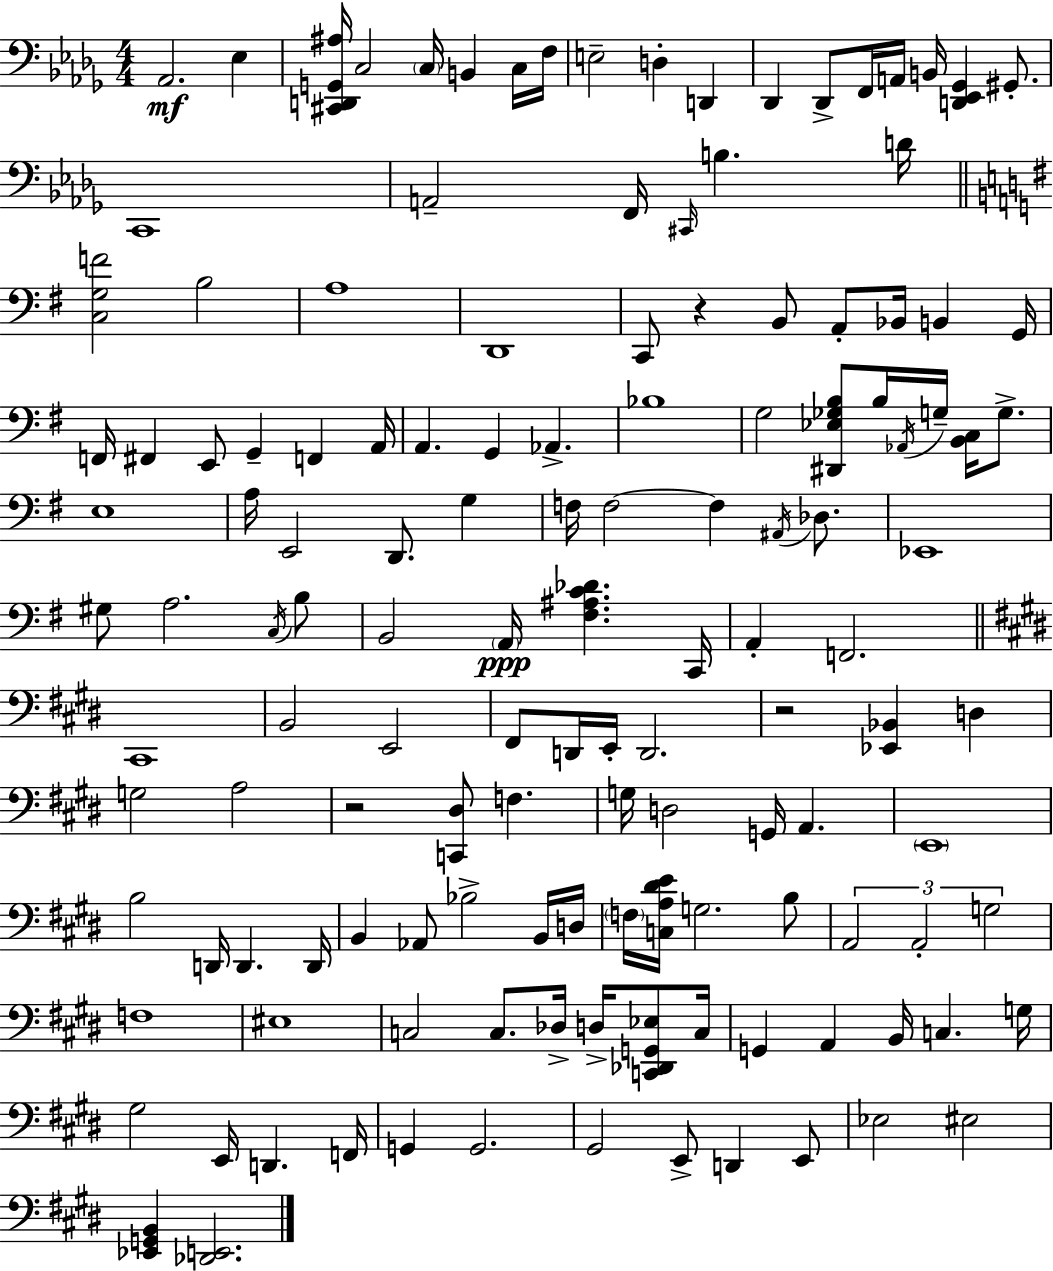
{
  \clef bass
  \numericTimeSignature
  \time 4/4
  \key bes \minor
  aes,2.\mf ees4 | <cis, d, g, ais>16 c2 \parenthesize c16 b,4 c16 f16 | e2-- d4-. d,4 | des,4 des,8-> f,16 a,16 b,16 <d, ees, ges,>4 gis,8.-. | \break c,1 | a,2-- f,16 \grace { cis,16 } b4. d'16 | \bar "||" \break \key g \major <c g f'>2 b2 | a1 | d,1 | c,8 r4 b,8 a,8-. bes,16 b,4 g,16 | \break f,16 fis,4 e,8 g,4-- f,4 a,16 | a,4. g,4 aes,4.-> | bes1 | g2 <dis, ees ges b>8 b16 \acciaccatura { aes,16 } g16-- <b, c>16 g8.-> | \break e1 | a16 e,2 d,8. g4 | f16 f2~ f4 \acciaccatura { ais,16 } des8. | ees,1 | \break gis8 a2. \acciaccatura { c16 } b8 | b,2 \parenthesize a,16\ppp <fis ais c' des'>4. c,16 | a,4-. f,2. | \bar "||" \break \key e \major cis,1 | b,2 e,2 | fis,8 d,16 e,16-. d,2. | r2 <ees, bes,>4 d4 | \break g2 a2 | r2 <c, dis>8 f4. | g16 d2 g,16 a,4. | \parenthesize e,1 | \break b2 d,16 d,4. d,16 | b,4 aes,8 bes2-> b,16 d16 | \parenthesize f16 <c a dis' e'>16 g2. b8 | \tuplet 3/2 { a,2 a,2-. g2 } | \break f1 | eis1 | c2 c8. des16-> d16-> <c, des, g, ees>8 c16 | g,4 a,4 b,16 c4. g16 | \break gis2 e,16 d,4. f,16 | g,4 g,2. | gis,2 e,8-> d,4 e,8 | ees2 eis2 | \break <ees, g, b,>4 <des, e,>2. | \bar "|."
}